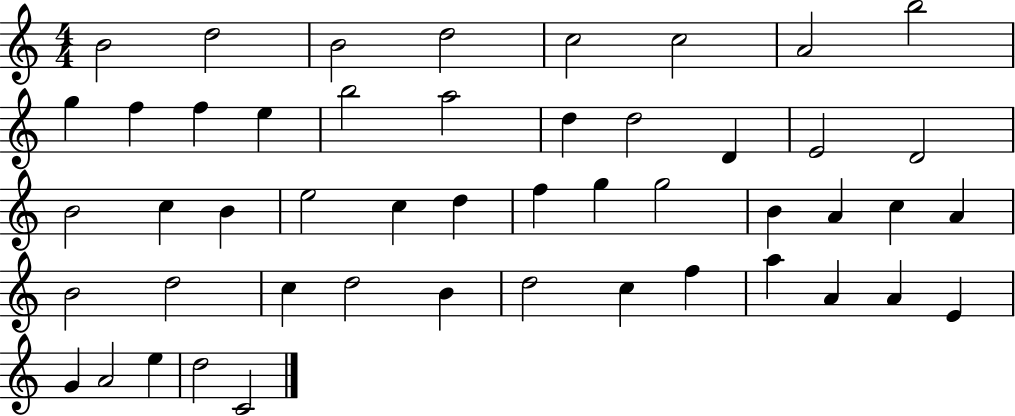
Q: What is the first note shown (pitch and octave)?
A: B4